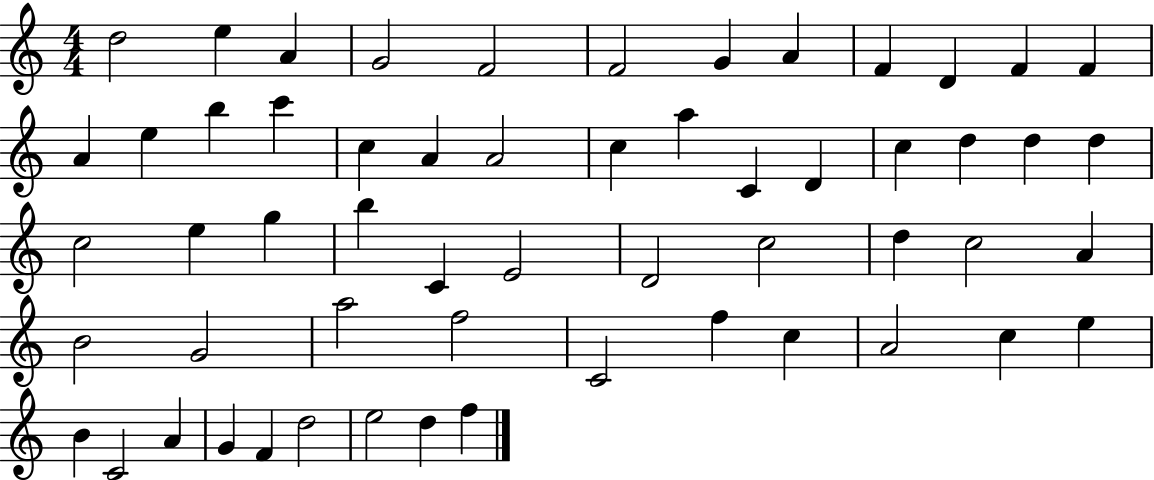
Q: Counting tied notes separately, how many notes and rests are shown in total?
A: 57